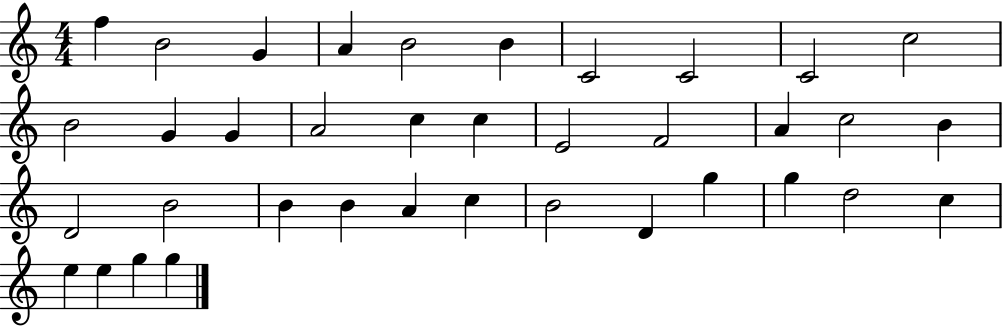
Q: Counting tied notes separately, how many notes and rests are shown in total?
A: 37